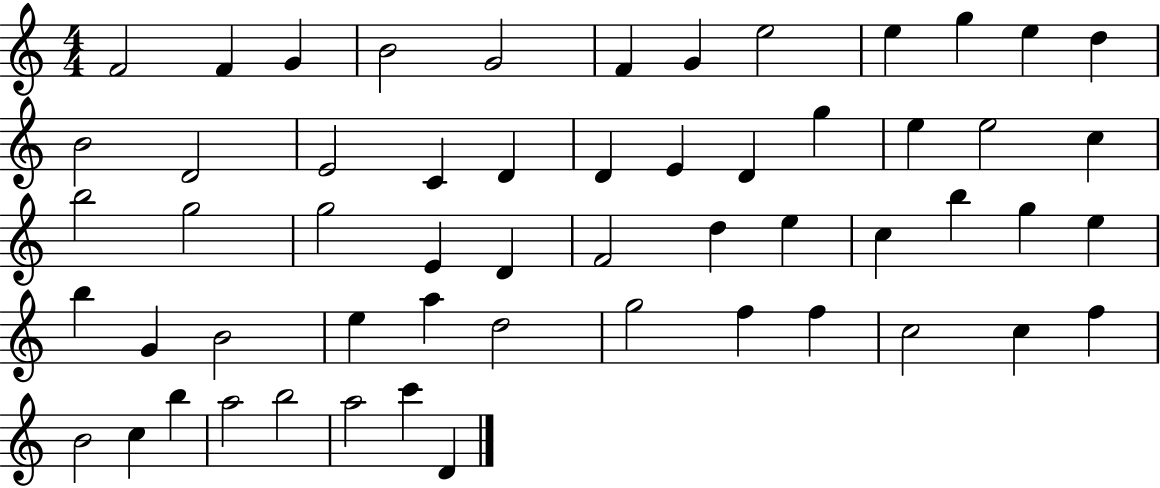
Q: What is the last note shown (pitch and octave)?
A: D4